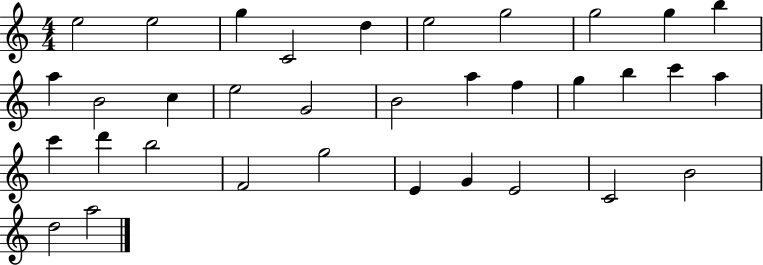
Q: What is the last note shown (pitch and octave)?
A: A5